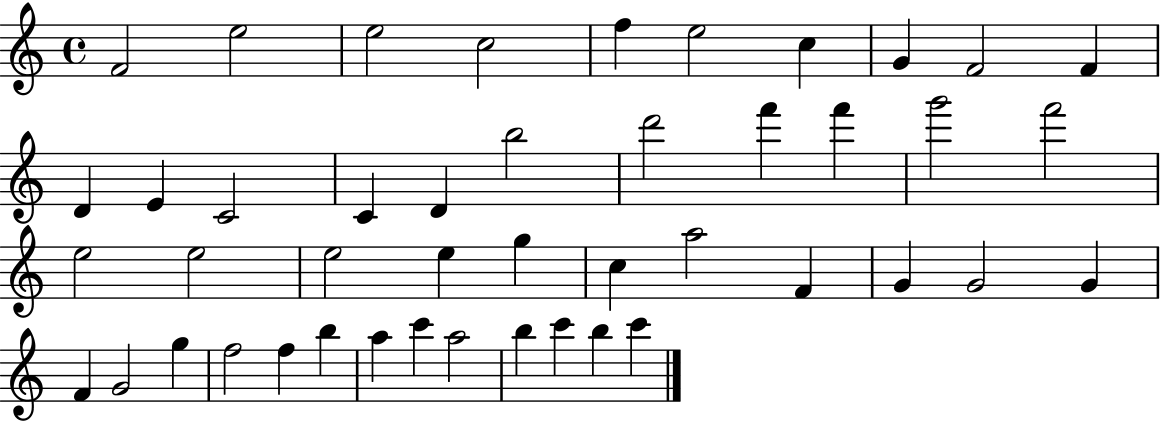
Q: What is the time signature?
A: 4/4